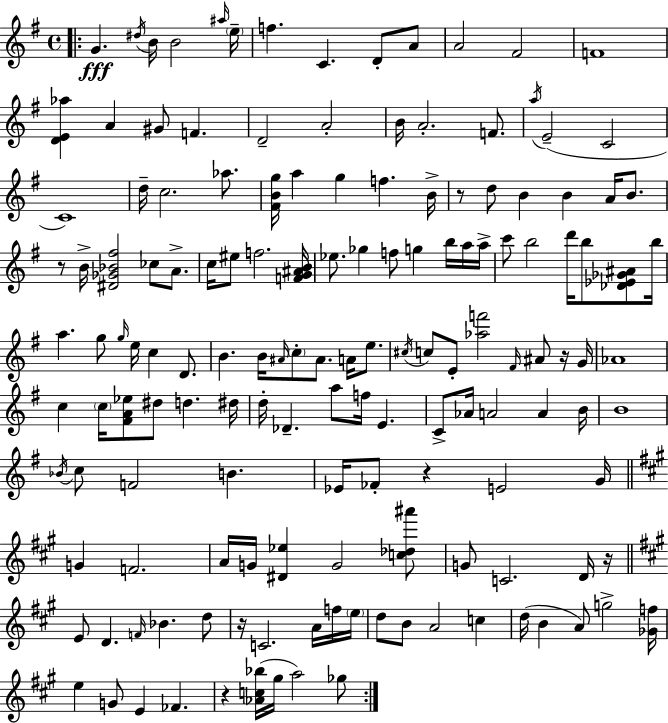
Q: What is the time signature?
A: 4/4